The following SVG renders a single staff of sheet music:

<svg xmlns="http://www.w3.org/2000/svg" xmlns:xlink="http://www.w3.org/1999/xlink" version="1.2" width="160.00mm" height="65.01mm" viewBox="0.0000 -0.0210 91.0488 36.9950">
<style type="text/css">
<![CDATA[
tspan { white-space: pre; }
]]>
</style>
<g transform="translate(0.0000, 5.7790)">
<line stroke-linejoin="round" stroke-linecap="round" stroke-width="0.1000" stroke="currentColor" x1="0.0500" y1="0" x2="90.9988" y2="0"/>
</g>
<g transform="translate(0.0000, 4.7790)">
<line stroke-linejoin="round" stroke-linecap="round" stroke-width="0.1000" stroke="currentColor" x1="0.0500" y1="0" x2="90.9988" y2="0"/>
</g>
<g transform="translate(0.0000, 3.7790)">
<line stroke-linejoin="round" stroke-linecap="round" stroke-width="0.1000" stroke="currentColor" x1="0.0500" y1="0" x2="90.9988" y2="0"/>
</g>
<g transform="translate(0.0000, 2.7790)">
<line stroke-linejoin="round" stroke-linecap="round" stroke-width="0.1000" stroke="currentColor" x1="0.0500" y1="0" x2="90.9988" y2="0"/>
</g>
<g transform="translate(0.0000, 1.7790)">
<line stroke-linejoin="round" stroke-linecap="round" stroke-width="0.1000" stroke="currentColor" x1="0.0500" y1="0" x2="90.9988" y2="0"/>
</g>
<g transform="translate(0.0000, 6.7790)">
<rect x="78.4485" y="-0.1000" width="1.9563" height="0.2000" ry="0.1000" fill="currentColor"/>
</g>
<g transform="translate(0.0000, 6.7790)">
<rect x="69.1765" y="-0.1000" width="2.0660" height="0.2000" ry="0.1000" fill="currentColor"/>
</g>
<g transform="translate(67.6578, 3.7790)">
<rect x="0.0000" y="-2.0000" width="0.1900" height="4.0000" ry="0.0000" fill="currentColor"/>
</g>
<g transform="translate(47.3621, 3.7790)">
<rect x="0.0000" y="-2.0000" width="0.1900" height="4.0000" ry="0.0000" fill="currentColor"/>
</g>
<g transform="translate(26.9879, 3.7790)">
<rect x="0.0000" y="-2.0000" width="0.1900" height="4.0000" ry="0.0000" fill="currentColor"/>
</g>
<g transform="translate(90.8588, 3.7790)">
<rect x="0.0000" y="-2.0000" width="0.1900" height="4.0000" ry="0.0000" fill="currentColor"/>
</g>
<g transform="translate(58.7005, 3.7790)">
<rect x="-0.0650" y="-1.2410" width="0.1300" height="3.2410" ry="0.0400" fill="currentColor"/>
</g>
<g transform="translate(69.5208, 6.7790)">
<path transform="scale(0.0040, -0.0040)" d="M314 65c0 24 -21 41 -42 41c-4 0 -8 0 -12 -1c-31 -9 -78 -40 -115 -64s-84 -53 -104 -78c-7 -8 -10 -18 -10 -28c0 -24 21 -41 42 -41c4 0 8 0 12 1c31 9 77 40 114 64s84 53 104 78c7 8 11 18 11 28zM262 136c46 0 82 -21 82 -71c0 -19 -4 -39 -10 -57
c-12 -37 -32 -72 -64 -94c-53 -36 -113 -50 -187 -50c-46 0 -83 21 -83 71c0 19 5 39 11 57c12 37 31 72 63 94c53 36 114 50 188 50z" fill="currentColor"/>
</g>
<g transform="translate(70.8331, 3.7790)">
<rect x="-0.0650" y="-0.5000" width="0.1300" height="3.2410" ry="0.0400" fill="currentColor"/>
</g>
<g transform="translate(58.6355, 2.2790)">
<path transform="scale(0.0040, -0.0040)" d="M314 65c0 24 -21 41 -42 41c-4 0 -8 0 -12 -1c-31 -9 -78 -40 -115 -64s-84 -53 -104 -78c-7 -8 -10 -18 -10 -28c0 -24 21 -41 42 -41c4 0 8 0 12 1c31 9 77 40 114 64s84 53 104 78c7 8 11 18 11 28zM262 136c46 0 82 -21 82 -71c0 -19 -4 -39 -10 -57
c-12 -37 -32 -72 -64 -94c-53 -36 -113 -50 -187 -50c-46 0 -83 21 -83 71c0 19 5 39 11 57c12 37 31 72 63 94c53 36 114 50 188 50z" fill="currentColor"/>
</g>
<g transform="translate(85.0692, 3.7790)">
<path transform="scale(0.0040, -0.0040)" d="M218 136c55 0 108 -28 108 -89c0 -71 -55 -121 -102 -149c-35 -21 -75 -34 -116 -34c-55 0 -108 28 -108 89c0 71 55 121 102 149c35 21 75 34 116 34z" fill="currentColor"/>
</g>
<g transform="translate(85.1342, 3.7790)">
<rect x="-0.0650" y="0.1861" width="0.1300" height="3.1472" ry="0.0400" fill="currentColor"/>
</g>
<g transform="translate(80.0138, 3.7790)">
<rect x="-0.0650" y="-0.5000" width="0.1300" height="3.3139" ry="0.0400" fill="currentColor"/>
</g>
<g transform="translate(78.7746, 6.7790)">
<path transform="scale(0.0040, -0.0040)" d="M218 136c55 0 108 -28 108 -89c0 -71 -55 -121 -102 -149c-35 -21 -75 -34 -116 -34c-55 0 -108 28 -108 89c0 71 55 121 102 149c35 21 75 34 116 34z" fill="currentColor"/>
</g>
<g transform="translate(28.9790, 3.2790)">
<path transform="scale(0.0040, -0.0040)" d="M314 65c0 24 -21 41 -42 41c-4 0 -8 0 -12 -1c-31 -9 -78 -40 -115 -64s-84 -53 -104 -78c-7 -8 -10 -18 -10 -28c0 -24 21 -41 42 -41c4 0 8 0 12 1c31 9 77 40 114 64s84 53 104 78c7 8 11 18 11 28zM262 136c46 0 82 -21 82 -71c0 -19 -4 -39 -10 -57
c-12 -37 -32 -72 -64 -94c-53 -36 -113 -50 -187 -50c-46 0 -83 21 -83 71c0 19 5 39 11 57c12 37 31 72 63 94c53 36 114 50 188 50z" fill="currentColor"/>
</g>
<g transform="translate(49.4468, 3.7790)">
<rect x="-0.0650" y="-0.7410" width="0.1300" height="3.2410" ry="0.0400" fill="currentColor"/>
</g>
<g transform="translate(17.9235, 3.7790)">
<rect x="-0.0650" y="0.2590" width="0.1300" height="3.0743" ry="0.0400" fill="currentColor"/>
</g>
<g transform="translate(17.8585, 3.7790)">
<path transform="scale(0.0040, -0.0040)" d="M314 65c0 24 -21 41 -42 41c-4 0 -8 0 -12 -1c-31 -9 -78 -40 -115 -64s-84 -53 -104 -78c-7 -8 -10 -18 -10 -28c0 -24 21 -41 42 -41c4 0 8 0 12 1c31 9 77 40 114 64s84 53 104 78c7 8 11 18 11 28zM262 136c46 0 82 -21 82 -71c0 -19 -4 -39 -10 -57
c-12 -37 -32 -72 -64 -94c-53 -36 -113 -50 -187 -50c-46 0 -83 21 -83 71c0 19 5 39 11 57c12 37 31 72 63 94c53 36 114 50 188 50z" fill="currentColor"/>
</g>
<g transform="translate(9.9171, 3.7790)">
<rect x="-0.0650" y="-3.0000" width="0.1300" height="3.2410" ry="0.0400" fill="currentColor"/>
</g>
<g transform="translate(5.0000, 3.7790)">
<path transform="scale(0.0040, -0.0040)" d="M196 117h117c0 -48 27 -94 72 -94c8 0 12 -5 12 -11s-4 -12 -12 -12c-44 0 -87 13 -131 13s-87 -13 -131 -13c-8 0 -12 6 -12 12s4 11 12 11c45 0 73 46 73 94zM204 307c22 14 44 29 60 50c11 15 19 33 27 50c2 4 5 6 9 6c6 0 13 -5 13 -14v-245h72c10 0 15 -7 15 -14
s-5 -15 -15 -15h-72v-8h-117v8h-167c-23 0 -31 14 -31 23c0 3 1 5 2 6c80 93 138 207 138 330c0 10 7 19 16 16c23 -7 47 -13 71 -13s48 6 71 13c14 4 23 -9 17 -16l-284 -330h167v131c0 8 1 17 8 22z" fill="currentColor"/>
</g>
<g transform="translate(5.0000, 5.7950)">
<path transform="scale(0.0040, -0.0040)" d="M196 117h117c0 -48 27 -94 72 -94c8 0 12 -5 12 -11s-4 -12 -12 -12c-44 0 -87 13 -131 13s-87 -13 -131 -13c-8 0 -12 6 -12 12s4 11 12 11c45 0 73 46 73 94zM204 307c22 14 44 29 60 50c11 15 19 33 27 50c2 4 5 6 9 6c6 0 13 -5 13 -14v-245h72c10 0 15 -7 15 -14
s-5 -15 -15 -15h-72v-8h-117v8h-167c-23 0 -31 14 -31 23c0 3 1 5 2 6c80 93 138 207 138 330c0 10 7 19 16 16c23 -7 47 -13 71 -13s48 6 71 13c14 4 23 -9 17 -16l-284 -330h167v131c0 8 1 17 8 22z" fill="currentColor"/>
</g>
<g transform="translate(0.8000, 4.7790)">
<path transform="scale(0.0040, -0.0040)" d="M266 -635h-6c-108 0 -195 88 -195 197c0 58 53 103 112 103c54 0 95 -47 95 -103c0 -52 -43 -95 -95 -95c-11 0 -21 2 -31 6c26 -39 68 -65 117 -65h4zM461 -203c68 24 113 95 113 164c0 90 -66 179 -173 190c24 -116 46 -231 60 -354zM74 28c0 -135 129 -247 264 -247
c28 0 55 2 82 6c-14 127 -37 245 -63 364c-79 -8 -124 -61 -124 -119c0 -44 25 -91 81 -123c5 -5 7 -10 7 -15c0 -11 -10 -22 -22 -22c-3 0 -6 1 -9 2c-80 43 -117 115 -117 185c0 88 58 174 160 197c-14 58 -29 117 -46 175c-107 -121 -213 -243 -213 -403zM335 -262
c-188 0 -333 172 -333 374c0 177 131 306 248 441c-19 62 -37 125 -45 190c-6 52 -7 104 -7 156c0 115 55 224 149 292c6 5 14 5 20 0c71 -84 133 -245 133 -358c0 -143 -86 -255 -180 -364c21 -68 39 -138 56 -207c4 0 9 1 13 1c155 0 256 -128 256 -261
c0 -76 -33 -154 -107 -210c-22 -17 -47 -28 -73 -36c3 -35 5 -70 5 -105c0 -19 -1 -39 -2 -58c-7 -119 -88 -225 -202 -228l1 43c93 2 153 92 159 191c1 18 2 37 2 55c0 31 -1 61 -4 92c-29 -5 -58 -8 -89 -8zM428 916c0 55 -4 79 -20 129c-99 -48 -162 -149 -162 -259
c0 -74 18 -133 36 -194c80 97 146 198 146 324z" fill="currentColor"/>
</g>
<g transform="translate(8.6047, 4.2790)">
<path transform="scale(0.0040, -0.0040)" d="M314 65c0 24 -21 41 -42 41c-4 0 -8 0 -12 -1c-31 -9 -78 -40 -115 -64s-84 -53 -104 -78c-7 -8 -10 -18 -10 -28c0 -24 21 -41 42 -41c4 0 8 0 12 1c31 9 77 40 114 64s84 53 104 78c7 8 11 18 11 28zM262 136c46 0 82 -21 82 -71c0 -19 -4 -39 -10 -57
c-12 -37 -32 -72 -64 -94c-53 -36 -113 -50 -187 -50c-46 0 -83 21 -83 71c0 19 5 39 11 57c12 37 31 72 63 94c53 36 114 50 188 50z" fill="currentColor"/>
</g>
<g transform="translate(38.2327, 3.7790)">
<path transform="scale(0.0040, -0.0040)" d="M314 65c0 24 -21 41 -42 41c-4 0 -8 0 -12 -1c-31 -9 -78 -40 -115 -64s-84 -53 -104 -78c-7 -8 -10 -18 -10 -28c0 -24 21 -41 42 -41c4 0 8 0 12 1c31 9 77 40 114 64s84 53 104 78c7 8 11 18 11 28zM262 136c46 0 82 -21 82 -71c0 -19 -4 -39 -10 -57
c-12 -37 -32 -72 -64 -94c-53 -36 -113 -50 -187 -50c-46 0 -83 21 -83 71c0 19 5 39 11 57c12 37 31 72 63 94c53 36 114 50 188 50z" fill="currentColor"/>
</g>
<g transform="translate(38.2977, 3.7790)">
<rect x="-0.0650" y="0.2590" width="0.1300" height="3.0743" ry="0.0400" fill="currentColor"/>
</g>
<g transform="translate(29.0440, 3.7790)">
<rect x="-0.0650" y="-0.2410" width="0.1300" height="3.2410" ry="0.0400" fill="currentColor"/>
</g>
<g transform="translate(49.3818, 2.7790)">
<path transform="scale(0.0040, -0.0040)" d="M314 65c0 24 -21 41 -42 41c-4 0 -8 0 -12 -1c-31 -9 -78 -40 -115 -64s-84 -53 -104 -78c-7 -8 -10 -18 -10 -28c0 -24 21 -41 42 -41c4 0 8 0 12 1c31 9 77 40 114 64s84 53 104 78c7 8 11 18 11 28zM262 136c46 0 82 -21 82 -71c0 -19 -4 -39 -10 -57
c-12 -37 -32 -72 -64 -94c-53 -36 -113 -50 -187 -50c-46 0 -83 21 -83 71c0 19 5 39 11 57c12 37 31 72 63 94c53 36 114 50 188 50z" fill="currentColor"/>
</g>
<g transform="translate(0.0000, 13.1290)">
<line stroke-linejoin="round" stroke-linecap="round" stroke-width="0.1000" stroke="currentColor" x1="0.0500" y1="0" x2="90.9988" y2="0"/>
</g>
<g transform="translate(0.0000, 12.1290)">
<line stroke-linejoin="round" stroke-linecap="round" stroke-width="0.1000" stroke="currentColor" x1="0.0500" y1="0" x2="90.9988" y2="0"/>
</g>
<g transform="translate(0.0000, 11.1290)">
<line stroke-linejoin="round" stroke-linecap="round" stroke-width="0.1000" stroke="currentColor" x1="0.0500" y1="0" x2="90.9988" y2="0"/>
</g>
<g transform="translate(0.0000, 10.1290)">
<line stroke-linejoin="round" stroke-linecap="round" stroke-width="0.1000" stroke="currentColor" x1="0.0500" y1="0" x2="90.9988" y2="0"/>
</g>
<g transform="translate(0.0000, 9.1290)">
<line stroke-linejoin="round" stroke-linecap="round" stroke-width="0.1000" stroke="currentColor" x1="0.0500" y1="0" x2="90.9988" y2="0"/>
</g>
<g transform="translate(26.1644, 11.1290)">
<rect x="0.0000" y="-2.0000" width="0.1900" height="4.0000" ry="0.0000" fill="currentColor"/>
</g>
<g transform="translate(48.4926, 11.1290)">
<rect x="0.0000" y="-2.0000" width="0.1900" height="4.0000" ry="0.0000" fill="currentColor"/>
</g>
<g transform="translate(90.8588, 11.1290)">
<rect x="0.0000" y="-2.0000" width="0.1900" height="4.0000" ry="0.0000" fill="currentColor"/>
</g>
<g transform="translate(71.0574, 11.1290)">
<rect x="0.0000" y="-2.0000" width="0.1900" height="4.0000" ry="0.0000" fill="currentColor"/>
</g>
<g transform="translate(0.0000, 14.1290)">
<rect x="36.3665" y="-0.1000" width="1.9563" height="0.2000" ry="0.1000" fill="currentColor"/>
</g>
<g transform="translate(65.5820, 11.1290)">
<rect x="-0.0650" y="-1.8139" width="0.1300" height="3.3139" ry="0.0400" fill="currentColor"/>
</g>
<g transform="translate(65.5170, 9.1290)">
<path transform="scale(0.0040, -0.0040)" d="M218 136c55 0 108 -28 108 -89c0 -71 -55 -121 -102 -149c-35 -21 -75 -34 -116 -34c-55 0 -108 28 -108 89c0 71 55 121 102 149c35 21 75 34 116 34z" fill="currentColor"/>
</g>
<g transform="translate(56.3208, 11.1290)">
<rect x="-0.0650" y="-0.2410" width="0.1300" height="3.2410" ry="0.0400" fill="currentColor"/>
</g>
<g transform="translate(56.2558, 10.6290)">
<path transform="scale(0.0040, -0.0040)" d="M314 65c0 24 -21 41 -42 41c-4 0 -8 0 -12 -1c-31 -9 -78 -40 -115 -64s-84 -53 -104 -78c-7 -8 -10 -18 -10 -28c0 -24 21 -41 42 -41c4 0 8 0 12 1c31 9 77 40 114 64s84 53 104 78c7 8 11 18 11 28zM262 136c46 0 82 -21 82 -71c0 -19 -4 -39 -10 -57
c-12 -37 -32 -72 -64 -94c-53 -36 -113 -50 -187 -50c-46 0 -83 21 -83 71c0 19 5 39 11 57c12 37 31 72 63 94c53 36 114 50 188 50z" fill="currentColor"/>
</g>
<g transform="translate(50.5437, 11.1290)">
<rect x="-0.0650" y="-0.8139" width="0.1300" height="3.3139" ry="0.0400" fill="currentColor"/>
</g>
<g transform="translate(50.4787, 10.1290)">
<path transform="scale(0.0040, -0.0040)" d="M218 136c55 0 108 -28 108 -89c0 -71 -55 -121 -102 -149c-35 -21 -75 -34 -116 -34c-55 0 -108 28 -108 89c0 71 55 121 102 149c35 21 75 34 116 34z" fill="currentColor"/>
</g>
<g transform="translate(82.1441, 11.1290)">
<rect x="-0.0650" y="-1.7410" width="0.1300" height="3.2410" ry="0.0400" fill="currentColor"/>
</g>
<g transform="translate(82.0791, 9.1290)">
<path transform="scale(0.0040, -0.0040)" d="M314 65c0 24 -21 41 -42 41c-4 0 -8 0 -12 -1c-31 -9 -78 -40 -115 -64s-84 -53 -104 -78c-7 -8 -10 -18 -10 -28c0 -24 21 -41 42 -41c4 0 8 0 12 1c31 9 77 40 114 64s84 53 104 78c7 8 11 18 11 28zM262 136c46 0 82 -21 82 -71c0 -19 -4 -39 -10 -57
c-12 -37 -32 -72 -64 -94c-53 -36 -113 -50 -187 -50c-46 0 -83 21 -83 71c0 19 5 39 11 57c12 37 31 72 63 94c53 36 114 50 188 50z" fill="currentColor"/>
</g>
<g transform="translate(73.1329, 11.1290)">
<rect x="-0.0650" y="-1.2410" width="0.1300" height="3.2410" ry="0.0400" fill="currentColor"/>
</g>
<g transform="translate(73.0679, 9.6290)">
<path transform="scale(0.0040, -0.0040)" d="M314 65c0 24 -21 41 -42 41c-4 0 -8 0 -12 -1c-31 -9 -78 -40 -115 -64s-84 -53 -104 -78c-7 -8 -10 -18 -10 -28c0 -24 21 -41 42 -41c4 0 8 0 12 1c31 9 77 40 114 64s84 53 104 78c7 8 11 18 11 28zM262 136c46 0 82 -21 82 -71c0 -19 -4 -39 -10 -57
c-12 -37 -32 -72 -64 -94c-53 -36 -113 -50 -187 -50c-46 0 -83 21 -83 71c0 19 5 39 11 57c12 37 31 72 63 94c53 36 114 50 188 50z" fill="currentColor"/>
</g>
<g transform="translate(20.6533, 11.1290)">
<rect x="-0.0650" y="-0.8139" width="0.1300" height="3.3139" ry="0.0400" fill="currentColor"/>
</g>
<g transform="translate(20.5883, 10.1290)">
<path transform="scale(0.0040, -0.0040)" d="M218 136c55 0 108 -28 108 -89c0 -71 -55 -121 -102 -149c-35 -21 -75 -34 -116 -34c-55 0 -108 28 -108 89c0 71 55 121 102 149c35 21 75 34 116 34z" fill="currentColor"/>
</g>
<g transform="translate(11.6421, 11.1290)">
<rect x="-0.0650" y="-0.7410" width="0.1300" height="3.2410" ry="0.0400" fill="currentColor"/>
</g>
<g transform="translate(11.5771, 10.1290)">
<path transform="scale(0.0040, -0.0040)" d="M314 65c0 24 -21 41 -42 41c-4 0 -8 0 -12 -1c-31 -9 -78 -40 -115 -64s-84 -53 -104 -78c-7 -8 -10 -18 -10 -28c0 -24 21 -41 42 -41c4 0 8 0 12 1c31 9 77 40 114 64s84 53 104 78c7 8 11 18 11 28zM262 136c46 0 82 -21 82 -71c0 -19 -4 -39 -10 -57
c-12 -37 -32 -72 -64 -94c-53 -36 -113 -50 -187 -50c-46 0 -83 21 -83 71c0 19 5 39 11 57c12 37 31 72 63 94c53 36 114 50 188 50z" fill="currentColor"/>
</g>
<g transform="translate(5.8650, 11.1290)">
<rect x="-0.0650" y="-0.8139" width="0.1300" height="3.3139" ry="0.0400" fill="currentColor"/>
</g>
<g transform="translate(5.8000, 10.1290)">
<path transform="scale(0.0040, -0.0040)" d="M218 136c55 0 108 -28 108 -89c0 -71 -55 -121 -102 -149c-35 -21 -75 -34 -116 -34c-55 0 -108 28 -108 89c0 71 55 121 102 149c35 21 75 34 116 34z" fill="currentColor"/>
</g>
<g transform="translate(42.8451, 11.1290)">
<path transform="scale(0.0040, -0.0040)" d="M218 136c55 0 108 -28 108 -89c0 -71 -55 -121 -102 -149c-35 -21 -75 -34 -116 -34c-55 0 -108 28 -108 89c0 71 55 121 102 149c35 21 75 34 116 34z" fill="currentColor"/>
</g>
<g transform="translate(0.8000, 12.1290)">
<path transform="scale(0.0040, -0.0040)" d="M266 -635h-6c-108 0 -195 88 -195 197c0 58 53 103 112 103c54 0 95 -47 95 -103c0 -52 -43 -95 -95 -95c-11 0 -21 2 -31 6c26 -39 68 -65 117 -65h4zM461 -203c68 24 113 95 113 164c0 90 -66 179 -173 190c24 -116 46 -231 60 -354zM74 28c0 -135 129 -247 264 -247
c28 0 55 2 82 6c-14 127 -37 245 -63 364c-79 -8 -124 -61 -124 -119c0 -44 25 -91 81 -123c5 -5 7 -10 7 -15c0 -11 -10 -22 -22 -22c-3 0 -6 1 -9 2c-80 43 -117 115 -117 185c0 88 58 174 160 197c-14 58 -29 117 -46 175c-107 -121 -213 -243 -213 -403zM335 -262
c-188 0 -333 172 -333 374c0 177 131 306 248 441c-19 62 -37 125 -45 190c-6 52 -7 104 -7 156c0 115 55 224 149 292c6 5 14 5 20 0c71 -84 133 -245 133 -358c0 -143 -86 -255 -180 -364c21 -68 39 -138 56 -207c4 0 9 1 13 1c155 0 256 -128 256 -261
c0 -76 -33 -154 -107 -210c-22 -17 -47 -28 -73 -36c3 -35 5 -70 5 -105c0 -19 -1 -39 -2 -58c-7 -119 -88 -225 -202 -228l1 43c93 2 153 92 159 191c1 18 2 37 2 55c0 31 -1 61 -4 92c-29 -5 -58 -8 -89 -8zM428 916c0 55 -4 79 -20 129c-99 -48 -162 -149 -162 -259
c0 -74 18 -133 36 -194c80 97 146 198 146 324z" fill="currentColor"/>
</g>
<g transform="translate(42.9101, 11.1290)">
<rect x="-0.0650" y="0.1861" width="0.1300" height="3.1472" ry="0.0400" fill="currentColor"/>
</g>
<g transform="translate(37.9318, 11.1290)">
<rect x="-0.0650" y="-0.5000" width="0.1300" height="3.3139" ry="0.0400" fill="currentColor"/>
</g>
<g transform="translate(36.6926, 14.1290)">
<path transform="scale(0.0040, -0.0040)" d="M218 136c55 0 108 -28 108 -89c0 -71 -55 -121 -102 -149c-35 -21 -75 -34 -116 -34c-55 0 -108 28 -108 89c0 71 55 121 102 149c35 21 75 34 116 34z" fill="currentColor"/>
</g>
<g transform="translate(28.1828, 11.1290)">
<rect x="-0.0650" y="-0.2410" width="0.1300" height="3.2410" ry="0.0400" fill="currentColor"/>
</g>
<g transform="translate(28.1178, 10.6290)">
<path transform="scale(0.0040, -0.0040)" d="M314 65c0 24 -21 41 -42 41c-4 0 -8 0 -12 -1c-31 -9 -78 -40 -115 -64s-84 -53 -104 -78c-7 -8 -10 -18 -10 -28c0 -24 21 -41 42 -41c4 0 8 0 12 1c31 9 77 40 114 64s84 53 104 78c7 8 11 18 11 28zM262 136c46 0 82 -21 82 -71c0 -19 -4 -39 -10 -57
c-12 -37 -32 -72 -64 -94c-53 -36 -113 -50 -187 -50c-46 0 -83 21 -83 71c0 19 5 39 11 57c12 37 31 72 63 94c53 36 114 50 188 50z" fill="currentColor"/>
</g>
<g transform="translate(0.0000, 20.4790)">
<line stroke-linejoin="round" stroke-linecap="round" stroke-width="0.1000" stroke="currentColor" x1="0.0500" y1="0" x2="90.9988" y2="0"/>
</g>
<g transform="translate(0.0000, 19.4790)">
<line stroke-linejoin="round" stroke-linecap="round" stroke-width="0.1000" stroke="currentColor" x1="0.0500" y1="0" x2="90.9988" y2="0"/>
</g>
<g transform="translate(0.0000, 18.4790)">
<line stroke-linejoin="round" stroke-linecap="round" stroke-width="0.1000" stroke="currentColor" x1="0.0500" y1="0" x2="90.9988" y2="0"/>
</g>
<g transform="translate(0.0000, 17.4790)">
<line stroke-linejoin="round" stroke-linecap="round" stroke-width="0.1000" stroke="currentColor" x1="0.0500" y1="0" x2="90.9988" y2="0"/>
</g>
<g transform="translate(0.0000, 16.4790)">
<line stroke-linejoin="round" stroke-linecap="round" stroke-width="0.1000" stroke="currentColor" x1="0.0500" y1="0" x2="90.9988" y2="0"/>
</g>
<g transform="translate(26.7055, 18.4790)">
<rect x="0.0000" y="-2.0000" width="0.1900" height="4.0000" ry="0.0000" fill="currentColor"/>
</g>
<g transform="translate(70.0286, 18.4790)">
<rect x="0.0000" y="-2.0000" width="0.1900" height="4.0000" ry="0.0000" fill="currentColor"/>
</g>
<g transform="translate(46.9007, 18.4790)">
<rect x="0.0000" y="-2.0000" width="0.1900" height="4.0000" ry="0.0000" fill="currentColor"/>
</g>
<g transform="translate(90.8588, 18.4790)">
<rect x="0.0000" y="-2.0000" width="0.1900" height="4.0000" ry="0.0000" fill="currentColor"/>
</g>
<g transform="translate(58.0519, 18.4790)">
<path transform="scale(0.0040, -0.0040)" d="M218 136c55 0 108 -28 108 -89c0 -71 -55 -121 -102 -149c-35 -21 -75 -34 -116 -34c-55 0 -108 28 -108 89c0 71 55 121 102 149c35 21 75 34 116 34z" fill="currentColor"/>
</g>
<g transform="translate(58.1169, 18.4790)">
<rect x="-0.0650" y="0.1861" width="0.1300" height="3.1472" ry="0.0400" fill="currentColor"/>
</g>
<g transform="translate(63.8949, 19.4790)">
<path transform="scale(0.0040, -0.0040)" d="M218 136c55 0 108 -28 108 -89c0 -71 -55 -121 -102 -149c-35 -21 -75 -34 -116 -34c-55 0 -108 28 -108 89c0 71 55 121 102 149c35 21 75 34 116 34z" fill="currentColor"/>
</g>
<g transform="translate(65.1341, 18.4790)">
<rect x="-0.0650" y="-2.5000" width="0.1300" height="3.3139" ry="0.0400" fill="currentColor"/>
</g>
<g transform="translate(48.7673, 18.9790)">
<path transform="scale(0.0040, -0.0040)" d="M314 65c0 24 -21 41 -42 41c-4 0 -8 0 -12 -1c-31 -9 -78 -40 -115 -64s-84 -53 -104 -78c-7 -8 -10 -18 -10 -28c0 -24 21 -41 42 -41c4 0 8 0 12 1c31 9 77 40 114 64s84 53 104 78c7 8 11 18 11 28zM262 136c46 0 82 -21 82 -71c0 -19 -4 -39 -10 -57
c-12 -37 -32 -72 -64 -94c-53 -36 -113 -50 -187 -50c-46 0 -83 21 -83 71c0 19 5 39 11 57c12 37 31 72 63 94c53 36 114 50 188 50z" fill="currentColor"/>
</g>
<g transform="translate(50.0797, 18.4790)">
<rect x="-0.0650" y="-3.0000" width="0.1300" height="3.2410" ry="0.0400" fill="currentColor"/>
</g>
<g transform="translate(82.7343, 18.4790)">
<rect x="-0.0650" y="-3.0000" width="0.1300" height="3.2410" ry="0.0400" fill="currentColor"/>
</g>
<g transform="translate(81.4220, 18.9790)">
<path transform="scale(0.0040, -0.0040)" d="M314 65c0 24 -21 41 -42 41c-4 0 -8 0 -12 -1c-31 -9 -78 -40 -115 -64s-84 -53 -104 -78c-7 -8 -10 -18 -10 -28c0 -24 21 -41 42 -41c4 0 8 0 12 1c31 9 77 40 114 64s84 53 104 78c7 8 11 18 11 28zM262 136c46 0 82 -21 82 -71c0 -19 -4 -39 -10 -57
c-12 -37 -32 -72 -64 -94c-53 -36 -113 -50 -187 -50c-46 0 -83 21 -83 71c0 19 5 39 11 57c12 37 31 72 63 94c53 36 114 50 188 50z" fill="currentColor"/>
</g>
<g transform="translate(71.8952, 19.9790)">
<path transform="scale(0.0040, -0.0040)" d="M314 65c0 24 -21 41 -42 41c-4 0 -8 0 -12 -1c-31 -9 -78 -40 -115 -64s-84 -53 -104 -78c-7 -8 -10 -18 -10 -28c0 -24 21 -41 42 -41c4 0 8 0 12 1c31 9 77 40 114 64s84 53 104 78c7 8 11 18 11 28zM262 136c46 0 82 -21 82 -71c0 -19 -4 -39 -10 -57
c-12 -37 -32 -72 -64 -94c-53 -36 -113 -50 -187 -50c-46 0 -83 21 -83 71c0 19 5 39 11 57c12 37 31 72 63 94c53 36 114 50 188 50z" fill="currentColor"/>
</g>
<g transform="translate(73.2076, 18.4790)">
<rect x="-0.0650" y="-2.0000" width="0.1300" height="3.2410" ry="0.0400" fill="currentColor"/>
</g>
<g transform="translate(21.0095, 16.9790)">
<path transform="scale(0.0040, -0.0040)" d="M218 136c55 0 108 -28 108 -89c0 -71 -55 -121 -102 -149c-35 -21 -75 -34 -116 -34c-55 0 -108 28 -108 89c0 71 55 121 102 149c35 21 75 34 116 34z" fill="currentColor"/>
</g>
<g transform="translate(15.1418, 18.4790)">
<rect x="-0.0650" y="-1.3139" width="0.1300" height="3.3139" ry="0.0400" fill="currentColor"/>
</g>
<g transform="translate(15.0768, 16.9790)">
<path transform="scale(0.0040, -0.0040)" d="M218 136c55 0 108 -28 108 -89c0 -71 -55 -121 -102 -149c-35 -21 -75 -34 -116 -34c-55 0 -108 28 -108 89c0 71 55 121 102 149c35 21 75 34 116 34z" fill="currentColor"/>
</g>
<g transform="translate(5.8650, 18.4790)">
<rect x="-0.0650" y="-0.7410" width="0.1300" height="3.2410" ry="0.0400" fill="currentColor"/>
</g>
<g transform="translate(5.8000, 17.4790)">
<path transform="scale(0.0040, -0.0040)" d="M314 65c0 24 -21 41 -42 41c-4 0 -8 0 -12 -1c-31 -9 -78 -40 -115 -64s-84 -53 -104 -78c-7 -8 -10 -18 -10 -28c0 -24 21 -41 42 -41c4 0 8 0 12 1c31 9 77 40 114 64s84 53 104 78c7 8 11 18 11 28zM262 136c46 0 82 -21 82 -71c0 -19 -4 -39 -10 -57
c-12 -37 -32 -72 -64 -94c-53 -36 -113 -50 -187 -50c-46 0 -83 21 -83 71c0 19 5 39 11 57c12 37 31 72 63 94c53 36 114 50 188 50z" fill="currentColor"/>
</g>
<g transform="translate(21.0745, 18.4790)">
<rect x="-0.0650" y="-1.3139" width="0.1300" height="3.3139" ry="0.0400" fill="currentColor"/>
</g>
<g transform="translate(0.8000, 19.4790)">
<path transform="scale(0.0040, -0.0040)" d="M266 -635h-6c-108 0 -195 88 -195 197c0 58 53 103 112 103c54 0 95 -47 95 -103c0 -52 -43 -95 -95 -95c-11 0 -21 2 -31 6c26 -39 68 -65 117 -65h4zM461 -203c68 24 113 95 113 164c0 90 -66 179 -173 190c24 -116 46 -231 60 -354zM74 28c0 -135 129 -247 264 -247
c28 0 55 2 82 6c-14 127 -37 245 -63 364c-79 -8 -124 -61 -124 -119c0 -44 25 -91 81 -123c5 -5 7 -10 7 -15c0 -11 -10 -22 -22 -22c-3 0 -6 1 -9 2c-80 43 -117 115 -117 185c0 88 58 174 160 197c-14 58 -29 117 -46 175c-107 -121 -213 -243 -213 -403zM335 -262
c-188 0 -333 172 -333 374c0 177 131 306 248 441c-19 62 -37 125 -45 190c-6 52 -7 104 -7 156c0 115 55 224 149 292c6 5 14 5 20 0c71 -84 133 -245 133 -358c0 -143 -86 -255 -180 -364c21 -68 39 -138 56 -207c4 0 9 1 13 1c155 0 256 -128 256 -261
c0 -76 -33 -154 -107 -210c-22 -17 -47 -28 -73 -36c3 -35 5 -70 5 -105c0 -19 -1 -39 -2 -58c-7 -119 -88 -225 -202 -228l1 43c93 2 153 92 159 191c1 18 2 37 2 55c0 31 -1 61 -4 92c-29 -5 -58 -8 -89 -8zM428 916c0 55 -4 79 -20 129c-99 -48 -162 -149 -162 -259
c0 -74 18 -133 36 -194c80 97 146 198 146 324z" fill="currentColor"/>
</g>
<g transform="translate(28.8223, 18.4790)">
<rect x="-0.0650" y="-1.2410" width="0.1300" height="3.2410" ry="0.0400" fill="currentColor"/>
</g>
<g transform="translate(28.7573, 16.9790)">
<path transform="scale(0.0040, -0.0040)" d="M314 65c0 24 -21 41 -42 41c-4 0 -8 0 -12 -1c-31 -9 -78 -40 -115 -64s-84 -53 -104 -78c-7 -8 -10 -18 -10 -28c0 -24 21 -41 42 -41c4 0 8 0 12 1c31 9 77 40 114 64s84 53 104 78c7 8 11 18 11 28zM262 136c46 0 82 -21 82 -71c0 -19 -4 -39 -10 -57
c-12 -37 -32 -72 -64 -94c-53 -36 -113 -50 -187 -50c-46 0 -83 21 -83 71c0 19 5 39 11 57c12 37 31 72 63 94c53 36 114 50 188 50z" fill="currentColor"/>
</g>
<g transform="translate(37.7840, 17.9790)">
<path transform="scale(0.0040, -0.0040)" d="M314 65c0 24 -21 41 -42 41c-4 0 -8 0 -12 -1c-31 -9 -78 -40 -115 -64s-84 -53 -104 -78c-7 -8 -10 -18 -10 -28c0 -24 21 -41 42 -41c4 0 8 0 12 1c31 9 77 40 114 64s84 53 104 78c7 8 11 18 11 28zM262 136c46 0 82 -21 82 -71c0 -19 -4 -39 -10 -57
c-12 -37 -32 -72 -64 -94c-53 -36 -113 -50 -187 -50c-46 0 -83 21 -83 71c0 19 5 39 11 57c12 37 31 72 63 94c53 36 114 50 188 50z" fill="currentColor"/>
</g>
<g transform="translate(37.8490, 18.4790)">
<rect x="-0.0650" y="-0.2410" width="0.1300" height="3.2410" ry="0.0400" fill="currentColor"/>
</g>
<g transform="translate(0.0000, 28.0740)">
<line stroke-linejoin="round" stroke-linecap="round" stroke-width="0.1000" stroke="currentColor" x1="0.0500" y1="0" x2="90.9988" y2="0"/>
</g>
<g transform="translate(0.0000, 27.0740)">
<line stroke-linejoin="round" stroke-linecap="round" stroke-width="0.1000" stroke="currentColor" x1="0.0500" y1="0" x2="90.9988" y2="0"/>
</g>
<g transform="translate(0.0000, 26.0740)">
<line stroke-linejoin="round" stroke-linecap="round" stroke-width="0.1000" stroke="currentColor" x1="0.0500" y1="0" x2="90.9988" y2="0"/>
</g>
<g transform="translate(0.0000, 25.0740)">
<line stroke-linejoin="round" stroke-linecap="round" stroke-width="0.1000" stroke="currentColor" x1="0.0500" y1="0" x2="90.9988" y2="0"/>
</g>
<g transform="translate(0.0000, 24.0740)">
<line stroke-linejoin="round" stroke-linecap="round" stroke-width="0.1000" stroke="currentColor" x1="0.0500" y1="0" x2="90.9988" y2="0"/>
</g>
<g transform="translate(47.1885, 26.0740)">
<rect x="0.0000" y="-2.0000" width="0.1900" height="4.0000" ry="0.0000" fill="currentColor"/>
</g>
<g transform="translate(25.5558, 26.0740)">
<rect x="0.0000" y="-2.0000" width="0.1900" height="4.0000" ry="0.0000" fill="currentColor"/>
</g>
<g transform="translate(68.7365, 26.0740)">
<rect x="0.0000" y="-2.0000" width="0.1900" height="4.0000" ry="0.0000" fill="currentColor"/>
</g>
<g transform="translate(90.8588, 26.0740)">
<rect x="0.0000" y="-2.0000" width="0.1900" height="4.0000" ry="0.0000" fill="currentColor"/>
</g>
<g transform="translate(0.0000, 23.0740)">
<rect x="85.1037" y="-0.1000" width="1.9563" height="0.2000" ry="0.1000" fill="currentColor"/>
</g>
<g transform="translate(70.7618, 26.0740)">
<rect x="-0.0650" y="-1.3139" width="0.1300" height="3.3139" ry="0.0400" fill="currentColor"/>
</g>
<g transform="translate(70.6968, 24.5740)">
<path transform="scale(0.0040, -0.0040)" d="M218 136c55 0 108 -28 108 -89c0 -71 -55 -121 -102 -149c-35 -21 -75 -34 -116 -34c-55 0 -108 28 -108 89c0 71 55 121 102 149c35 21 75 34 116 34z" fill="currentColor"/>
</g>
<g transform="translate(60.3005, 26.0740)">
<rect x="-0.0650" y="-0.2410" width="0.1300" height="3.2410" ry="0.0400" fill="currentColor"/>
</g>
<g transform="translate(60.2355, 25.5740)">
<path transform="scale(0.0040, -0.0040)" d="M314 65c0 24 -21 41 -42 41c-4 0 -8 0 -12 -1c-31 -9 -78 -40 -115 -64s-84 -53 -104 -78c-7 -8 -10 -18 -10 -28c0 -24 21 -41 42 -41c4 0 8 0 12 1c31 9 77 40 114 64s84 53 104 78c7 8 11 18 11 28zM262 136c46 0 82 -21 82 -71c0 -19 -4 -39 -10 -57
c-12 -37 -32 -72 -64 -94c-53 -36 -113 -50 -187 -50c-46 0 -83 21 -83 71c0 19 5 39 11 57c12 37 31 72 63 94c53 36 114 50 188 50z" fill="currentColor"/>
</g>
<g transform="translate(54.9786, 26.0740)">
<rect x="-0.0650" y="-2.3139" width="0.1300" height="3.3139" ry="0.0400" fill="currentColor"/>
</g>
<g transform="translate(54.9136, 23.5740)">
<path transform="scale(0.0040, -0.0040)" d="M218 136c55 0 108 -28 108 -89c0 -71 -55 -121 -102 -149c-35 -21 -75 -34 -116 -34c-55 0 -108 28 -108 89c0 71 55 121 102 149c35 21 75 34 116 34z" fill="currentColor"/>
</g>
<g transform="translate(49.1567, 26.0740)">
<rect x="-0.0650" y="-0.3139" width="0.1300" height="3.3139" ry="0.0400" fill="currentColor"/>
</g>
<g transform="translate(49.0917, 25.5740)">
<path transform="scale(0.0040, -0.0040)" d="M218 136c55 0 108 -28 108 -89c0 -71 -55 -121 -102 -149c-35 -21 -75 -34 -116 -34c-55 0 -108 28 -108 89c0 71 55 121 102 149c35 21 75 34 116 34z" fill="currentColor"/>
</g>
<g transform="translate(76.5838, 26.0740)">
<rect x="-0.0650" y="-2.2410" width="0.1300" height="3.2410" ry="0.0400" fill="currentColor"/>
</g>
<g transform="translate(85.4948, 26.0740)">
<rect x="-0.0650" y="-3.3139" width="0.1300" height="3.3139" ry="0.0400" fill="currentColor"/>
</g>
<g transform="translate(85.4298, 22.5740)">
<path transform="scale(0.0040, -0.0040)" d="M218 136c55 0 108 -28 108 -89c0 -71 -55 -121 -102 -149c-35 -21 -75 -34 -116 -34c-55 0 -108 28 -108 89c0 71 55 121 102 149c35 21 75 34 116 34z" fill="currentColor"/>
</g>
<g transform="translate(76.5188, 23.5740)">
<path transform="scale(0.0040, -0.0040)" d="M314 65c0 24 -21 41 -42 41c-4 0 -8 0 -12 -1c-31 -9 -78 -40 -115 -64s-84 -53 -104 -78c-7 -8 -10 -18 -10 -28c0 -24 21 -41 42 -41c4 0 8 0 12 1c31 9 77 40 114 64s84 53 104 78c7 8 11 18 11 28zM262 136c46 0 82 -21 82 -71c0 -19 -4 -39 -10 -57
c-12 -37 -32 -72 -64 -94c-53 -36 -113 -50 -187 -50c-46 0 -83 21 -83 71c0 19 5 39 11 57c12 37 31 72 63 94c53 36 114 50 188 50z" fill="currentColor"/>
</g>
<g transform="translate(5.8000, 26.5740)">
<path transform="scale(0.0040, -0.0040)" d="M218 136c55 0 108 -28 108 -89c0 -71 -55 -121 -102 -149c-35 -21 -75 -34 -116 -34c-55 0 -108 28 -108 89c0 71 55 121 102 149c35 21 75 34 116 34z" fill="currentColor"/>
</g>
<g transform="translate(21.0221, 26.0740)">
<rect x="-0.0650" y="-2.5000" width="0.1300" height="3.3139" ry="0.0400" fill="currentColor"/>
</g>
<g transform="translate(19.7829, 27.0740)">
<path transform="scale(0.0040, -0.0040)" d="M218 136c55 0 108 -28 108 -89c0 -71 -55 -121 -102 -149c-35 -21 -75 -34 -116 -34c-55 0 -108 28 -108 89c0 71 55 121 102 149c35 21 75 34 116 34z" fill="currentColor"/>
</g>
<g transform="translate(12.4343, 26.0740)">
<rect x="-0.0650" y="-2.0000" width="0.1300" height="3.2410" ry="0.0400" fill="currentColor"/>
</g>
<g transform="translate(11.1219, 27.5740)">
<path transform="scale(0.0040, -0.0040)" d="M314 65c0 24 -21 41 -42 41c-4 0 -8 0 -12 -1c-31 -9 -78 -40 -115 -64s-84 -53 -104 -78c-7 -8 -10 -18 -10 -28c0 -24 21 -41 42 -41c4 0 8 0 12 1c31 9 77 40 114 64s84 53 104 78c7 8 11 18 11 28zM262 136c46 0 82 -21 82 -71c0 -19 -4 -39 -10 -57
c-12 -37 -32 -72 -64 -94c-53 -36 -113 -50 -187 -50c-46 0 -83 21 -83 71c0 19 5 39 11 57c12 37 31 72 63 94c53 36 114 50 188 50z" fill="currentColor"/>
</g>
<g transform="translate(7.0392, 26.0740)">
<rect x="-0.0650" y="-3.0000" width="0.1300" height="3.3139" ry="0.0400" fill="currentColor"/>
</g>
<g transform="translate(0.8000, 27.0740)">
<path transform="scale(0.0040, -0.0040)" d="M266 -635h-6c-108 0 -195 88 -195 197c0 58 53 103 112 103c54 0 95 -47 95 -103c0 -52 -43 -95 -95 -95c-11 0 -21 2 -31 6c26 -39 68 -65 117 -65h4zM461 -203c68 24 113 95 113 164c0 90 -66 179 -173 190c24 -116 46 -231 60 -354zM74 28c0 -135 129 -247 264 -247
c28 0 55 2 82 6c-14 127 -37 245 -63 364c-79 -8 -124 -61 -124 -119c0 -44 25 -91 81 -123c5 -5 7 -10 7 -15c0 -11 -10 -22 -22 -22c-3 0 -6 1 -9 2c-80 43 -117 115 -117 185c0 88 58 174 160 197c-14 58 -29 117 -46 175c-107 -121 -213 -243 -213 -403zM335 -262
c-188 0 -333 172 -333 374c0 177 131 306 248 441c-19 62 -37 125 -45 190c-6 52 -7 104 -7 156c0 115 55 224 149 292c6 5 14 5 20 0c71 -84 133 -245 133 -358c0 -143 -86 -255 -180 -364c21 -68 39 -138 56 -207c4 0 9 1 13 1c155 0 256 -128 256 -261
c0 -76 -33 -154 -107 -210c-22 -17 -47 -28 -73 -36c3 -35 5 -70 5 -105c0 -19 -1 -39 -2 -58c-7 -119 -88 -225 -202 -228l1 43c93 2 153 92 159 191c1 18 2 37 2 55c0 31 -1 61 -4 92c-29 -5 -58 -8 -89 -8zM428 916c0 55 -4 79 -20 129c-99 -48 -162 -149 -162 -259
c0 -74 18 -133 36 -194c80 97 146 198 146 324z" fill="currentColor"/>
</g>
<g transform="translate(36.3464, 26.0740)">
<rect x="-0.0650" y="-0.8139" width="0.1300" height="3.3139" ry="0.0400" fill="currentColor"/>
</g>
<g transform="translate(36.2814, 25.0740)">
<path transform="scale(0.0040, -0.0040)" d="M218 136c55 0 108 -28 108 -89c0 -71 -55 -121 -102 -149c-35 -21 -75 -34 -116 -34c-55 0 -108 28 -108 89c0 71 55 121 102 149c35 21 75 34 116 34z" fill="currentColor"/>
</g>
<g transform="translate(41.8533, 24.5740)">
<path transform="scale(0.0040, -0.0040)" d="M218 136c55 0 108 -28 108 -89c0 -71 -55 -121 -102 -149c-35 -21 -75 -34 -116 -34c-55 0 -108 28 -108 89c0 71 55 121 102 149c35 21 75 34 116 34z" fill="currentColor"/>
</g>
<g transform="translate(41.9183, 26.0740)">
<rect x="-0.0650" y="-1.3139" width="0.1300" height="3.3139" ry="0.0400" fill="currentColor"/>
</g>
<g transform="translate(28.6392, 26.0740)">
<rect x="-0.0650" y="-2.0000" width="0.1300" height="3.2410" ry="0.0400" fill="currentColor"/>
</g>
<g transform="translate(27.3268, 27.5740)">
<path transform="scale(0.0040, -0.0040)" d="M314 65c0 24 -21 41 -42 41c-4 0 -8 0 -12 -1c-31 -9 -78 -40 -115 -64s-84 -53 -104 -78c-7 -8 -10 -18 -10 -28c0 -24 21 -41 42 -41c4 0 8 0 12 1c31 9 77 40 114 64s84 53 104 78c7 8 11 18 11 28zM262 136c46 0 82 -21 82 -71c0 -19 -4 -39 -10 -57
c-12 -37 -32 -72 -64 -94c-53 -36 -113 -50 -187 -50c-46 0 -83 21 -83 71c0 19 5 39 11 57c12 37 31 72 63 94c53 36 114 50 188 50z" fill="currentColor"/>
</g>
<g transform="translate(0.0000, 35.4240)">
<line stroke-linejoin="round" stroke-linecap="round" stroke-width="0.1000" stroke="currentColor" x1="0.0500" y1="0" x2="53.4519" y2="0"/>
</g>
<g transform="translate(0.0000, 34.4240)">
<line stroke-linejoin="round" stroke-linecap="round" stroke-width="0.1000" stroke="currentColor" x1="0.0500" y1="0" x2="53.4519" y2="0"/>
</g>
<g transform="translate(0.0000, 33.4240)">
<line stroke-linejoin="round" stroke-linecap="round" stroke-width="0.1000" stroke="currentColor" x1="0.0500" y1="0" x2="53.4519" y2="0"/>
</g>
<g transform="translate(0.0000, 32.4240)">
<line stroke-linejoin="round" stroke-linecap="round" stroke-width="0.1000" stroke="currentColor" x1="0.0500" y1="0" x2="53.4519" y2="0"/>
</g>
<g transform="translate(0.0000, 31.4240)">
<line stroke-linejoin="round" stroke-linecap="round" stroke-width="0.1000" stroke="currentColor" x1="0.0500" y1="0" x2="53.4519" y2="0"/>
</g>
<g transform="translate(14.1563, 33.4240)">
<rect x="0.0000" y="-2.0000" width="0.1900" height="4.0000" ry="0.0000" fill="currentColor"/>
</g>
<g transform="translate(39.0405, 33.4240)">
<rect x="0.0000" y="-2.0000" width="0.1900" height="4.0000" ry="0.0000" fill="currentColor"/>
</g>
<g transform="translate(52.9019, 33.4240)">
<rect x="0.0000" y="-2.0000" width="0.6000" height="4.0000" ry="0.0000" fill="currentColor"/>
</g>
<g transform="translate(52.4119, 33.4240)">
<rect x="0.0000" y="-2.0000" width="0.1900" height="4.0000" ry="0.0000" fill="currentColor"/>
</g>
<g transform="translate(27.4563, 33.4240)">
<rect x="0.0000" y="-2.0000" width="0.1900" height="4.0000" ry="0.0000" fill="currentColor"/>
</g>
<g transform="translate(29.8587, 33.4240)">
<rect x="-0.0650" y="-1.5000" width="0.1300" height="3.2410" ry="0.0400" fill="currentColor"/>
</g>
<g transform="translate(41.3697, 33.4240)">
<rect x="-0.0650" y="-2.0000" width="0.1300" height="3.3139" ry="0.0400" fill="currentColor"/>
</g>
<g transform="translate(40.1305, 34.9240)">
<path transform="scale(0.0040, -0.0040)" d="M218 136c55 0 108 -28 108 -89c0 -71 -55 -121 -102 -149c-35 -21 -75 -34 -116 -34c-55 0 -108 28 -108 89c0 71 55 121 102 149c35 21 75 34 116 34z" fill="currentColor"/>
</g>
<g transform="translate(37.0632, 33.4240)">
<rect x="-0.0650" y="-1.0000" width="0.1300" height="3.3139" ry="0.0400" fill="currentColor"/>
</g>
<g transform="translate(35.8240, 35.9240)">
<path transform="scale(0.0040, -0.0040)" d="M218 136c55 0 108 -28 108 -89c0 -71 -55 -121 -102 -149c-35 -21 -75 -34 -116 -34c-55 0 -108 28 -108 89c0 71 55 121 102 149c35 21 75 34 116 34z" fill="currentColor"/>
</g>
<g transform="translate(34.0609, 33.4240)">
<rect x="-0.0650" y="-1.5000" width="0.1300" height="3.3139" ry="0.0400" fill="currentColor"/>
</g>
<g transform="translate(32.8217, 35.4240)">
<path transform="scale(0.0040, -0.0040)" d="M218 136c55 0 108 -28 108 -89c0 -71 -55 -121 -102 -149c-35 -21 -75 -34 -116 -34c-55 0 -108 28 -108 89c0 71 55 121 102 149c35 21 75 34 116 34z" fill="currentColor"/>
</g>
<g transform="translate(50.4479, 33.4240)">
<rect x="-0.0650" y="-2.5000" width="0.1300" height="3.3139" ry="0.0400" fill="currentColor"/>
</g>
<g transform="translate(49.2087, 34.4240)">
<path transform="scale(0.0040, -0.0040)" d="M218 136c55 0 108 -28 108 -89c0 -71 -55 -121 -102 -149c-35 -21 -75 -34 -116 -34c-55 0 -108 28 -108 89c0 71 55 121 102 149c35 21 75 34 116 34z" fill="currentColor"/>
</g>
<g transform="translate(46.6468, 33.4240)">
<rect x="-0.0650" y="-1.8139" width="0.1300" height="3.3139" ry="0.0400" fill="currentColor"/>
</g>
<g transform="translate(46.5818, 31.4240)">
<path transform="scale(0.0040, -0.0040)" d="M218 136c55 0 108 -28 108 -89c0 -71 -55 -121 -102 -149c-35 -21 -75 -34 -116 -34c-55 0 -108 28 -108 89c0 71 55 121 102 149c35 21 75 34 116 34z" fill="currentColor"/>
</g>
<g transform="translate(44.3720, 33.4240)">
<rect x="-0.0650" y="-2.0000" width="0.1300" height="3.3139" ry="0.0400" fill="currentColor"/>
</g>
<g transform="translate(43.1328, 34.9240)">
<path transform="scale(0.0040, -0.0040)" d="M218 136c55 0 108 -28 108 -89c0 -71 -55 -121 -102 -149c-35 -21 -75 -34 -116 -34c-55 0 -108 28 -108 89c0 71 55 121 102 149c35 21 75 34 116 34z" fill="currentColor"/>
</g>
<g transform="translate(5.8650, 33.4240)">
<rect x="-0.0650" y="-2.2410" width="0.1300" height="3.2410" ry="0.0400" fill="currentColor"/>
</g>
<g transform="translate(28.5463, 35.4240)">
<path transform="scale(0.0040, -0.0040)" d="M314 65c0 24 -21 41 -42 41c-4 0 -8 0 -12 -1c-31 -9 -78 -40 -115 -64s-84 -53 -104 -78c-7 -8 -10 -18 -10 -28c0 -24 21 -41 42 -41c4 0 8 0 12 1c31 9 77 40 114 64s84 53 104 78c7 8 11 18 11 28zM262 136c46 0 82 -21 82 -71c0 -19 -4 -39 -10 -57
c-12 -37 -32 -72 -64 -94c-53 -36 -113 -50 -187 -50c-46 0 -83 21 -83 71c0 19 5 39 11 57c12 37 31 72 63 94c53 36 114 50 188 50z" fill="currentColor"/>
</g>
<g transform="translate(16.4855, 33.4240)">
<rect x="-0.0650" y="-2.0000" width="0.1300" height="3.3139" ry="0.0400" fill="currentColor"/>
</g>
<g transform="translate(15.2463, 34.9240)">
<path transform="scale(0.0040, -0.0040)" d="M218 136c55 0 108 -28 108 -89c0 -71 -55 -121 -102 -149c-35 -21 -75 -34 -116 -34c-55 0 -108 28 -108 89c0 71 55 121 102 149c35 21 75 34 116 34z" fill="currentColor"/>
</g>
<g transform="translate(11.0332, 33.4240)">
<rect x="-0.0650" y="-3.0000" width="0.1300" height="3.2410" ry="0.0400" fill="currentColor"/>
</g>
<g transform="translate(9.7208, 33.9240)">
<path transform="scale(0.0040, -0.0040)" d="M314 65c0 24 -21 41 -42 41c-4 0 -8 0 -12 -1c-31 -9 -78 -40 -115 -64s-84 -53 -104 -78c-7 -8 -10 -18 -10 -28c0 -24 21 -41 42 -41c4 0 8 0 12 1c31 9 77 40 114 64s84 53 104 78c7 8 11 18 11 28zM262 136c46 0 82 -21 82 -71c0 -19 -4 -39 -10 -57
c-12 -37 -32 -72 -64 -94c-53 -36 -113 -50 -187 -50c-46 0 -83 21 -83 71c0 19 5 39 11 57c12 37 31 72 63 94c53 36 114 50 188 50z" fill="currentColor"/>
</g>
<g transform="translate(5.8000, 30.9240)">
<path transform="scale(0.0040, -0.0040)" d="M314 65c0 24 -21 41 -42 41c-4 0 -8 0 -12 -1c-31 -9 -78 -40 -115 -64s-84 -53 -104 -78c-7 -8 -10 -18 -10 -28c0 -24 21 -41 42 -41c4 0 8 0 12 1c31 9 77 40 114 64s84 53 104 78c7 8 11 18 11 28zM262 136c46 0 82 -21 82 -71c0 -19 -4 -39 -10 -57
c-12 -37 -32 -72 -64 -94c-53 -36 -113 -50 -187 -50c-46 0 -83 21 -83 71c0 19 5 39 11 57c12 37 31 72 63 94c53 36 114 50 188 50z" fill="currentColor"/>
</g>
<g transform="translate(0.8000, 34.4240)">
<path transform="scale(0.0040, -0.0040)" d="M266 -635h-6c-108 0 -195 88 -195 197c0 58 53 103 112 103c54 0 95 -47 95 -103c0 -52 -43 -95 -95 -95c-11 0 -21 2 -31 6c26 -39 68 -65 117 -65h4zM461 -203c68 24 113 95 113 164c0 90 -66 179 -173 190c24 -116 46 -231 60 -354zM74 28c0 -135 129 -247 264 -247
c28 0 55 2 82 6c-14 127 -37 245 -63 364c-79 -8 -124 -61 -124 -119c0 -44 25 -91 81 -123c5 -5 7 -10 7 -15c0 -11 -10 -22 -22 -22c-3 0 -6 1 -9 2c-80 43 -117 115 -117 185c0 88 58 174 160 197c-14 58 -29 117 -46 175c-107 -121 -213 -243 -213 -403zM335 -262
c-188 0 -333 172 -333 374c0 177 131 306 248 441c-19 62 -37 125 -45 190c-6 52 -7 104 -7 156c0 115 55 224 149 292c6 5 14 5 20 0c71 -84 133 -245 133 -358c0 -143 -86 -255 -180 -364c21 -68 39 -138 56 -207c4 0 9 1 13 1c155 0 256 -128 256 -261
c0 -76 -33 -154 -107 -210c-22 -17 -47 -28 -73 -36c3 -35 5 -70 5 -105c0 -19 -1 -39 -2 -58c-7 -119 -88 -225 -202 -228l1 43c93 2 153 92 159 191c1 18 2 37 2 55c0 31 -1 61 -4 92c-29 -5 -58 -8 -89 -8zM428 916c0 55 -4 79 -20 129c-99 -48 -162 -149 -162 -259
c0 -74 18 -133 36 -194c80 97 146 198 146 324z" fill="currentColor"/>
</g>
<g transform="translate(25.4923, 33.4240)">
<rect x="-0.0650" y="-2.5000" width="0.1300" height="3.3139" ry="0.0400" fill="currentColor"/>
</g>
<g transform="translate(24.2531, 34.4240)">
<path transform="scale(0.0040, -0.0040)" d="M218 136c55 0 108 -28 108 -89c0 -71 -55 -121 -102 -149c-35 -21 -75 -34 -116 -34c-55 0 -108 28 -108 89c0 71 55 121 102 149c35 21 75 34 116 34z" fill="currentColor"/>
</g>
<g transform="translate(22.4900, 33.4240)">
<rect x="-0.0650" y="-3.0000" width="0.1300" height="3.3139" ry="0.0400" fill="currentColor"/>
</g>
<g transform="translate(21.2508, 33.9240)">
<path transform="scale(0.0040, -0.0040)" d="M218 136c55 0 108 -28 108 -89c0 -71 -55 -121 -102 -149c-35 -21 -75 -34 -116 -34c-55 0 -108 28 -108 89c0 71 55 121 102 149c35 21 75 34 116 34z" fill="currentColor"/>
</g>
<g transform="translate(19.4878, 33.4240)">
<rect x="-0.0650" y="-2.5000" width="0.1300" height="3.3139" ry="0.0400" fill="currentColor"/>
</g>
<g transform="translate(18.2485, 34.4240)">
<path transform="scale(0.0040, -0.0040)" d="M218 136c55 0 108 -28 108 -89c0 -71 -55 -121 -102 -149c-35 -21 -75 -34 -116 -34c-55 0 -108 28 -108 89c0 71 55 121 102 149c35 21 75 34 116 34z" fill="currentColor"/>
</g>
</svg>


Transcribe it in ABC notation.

X:1
T:
M:4/4
L:1/8
K:C
A4 B4 | c4 B4 | d4 e4 | C4 C2 B2 |
d2 d4 d2 | c4 C2 B2 | d2 c4 f2 | e4 f4 |
d4 e2 e2 | e4 c4 | A4 B2 G2 | F4 A4 |
A2 F4 G2 | F4 d2 e2 | c2 g2 c4 | e2 g4 b2 |
g4 A4 | F2 G2 A2 G2 | E4 E2 D2 | F2 F2 f2 G2 |]